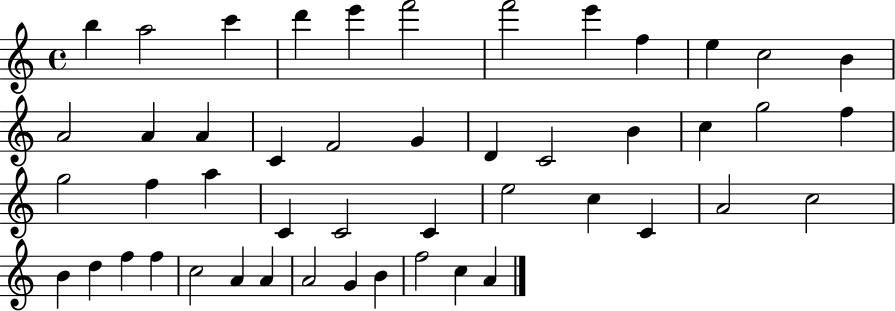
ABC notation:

X:1
T:
M:C
L:1/8
K:C
b2 a4 c'2 | d'2 e'2 f'4 | f'4 e'2 f2 | e2 c4 B2 |
A4 A2 A2 | C2 F4 G2 | D2 C4 B2 | c2 g4 f2 |
g4 f2 a2 | C2 C4 C2 | e4 c2 C2 | A4 c4 |
B2 d2 f2 f2 | c4 A2 A2 | A4 G2 B2 | f4 c2 A2 |]